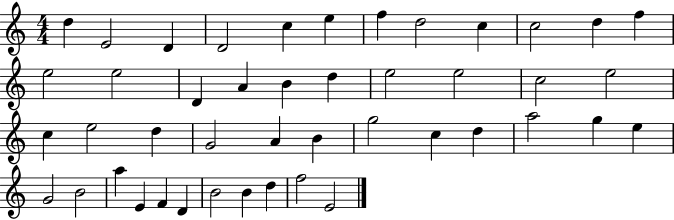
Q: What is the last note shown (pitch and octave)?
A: E4